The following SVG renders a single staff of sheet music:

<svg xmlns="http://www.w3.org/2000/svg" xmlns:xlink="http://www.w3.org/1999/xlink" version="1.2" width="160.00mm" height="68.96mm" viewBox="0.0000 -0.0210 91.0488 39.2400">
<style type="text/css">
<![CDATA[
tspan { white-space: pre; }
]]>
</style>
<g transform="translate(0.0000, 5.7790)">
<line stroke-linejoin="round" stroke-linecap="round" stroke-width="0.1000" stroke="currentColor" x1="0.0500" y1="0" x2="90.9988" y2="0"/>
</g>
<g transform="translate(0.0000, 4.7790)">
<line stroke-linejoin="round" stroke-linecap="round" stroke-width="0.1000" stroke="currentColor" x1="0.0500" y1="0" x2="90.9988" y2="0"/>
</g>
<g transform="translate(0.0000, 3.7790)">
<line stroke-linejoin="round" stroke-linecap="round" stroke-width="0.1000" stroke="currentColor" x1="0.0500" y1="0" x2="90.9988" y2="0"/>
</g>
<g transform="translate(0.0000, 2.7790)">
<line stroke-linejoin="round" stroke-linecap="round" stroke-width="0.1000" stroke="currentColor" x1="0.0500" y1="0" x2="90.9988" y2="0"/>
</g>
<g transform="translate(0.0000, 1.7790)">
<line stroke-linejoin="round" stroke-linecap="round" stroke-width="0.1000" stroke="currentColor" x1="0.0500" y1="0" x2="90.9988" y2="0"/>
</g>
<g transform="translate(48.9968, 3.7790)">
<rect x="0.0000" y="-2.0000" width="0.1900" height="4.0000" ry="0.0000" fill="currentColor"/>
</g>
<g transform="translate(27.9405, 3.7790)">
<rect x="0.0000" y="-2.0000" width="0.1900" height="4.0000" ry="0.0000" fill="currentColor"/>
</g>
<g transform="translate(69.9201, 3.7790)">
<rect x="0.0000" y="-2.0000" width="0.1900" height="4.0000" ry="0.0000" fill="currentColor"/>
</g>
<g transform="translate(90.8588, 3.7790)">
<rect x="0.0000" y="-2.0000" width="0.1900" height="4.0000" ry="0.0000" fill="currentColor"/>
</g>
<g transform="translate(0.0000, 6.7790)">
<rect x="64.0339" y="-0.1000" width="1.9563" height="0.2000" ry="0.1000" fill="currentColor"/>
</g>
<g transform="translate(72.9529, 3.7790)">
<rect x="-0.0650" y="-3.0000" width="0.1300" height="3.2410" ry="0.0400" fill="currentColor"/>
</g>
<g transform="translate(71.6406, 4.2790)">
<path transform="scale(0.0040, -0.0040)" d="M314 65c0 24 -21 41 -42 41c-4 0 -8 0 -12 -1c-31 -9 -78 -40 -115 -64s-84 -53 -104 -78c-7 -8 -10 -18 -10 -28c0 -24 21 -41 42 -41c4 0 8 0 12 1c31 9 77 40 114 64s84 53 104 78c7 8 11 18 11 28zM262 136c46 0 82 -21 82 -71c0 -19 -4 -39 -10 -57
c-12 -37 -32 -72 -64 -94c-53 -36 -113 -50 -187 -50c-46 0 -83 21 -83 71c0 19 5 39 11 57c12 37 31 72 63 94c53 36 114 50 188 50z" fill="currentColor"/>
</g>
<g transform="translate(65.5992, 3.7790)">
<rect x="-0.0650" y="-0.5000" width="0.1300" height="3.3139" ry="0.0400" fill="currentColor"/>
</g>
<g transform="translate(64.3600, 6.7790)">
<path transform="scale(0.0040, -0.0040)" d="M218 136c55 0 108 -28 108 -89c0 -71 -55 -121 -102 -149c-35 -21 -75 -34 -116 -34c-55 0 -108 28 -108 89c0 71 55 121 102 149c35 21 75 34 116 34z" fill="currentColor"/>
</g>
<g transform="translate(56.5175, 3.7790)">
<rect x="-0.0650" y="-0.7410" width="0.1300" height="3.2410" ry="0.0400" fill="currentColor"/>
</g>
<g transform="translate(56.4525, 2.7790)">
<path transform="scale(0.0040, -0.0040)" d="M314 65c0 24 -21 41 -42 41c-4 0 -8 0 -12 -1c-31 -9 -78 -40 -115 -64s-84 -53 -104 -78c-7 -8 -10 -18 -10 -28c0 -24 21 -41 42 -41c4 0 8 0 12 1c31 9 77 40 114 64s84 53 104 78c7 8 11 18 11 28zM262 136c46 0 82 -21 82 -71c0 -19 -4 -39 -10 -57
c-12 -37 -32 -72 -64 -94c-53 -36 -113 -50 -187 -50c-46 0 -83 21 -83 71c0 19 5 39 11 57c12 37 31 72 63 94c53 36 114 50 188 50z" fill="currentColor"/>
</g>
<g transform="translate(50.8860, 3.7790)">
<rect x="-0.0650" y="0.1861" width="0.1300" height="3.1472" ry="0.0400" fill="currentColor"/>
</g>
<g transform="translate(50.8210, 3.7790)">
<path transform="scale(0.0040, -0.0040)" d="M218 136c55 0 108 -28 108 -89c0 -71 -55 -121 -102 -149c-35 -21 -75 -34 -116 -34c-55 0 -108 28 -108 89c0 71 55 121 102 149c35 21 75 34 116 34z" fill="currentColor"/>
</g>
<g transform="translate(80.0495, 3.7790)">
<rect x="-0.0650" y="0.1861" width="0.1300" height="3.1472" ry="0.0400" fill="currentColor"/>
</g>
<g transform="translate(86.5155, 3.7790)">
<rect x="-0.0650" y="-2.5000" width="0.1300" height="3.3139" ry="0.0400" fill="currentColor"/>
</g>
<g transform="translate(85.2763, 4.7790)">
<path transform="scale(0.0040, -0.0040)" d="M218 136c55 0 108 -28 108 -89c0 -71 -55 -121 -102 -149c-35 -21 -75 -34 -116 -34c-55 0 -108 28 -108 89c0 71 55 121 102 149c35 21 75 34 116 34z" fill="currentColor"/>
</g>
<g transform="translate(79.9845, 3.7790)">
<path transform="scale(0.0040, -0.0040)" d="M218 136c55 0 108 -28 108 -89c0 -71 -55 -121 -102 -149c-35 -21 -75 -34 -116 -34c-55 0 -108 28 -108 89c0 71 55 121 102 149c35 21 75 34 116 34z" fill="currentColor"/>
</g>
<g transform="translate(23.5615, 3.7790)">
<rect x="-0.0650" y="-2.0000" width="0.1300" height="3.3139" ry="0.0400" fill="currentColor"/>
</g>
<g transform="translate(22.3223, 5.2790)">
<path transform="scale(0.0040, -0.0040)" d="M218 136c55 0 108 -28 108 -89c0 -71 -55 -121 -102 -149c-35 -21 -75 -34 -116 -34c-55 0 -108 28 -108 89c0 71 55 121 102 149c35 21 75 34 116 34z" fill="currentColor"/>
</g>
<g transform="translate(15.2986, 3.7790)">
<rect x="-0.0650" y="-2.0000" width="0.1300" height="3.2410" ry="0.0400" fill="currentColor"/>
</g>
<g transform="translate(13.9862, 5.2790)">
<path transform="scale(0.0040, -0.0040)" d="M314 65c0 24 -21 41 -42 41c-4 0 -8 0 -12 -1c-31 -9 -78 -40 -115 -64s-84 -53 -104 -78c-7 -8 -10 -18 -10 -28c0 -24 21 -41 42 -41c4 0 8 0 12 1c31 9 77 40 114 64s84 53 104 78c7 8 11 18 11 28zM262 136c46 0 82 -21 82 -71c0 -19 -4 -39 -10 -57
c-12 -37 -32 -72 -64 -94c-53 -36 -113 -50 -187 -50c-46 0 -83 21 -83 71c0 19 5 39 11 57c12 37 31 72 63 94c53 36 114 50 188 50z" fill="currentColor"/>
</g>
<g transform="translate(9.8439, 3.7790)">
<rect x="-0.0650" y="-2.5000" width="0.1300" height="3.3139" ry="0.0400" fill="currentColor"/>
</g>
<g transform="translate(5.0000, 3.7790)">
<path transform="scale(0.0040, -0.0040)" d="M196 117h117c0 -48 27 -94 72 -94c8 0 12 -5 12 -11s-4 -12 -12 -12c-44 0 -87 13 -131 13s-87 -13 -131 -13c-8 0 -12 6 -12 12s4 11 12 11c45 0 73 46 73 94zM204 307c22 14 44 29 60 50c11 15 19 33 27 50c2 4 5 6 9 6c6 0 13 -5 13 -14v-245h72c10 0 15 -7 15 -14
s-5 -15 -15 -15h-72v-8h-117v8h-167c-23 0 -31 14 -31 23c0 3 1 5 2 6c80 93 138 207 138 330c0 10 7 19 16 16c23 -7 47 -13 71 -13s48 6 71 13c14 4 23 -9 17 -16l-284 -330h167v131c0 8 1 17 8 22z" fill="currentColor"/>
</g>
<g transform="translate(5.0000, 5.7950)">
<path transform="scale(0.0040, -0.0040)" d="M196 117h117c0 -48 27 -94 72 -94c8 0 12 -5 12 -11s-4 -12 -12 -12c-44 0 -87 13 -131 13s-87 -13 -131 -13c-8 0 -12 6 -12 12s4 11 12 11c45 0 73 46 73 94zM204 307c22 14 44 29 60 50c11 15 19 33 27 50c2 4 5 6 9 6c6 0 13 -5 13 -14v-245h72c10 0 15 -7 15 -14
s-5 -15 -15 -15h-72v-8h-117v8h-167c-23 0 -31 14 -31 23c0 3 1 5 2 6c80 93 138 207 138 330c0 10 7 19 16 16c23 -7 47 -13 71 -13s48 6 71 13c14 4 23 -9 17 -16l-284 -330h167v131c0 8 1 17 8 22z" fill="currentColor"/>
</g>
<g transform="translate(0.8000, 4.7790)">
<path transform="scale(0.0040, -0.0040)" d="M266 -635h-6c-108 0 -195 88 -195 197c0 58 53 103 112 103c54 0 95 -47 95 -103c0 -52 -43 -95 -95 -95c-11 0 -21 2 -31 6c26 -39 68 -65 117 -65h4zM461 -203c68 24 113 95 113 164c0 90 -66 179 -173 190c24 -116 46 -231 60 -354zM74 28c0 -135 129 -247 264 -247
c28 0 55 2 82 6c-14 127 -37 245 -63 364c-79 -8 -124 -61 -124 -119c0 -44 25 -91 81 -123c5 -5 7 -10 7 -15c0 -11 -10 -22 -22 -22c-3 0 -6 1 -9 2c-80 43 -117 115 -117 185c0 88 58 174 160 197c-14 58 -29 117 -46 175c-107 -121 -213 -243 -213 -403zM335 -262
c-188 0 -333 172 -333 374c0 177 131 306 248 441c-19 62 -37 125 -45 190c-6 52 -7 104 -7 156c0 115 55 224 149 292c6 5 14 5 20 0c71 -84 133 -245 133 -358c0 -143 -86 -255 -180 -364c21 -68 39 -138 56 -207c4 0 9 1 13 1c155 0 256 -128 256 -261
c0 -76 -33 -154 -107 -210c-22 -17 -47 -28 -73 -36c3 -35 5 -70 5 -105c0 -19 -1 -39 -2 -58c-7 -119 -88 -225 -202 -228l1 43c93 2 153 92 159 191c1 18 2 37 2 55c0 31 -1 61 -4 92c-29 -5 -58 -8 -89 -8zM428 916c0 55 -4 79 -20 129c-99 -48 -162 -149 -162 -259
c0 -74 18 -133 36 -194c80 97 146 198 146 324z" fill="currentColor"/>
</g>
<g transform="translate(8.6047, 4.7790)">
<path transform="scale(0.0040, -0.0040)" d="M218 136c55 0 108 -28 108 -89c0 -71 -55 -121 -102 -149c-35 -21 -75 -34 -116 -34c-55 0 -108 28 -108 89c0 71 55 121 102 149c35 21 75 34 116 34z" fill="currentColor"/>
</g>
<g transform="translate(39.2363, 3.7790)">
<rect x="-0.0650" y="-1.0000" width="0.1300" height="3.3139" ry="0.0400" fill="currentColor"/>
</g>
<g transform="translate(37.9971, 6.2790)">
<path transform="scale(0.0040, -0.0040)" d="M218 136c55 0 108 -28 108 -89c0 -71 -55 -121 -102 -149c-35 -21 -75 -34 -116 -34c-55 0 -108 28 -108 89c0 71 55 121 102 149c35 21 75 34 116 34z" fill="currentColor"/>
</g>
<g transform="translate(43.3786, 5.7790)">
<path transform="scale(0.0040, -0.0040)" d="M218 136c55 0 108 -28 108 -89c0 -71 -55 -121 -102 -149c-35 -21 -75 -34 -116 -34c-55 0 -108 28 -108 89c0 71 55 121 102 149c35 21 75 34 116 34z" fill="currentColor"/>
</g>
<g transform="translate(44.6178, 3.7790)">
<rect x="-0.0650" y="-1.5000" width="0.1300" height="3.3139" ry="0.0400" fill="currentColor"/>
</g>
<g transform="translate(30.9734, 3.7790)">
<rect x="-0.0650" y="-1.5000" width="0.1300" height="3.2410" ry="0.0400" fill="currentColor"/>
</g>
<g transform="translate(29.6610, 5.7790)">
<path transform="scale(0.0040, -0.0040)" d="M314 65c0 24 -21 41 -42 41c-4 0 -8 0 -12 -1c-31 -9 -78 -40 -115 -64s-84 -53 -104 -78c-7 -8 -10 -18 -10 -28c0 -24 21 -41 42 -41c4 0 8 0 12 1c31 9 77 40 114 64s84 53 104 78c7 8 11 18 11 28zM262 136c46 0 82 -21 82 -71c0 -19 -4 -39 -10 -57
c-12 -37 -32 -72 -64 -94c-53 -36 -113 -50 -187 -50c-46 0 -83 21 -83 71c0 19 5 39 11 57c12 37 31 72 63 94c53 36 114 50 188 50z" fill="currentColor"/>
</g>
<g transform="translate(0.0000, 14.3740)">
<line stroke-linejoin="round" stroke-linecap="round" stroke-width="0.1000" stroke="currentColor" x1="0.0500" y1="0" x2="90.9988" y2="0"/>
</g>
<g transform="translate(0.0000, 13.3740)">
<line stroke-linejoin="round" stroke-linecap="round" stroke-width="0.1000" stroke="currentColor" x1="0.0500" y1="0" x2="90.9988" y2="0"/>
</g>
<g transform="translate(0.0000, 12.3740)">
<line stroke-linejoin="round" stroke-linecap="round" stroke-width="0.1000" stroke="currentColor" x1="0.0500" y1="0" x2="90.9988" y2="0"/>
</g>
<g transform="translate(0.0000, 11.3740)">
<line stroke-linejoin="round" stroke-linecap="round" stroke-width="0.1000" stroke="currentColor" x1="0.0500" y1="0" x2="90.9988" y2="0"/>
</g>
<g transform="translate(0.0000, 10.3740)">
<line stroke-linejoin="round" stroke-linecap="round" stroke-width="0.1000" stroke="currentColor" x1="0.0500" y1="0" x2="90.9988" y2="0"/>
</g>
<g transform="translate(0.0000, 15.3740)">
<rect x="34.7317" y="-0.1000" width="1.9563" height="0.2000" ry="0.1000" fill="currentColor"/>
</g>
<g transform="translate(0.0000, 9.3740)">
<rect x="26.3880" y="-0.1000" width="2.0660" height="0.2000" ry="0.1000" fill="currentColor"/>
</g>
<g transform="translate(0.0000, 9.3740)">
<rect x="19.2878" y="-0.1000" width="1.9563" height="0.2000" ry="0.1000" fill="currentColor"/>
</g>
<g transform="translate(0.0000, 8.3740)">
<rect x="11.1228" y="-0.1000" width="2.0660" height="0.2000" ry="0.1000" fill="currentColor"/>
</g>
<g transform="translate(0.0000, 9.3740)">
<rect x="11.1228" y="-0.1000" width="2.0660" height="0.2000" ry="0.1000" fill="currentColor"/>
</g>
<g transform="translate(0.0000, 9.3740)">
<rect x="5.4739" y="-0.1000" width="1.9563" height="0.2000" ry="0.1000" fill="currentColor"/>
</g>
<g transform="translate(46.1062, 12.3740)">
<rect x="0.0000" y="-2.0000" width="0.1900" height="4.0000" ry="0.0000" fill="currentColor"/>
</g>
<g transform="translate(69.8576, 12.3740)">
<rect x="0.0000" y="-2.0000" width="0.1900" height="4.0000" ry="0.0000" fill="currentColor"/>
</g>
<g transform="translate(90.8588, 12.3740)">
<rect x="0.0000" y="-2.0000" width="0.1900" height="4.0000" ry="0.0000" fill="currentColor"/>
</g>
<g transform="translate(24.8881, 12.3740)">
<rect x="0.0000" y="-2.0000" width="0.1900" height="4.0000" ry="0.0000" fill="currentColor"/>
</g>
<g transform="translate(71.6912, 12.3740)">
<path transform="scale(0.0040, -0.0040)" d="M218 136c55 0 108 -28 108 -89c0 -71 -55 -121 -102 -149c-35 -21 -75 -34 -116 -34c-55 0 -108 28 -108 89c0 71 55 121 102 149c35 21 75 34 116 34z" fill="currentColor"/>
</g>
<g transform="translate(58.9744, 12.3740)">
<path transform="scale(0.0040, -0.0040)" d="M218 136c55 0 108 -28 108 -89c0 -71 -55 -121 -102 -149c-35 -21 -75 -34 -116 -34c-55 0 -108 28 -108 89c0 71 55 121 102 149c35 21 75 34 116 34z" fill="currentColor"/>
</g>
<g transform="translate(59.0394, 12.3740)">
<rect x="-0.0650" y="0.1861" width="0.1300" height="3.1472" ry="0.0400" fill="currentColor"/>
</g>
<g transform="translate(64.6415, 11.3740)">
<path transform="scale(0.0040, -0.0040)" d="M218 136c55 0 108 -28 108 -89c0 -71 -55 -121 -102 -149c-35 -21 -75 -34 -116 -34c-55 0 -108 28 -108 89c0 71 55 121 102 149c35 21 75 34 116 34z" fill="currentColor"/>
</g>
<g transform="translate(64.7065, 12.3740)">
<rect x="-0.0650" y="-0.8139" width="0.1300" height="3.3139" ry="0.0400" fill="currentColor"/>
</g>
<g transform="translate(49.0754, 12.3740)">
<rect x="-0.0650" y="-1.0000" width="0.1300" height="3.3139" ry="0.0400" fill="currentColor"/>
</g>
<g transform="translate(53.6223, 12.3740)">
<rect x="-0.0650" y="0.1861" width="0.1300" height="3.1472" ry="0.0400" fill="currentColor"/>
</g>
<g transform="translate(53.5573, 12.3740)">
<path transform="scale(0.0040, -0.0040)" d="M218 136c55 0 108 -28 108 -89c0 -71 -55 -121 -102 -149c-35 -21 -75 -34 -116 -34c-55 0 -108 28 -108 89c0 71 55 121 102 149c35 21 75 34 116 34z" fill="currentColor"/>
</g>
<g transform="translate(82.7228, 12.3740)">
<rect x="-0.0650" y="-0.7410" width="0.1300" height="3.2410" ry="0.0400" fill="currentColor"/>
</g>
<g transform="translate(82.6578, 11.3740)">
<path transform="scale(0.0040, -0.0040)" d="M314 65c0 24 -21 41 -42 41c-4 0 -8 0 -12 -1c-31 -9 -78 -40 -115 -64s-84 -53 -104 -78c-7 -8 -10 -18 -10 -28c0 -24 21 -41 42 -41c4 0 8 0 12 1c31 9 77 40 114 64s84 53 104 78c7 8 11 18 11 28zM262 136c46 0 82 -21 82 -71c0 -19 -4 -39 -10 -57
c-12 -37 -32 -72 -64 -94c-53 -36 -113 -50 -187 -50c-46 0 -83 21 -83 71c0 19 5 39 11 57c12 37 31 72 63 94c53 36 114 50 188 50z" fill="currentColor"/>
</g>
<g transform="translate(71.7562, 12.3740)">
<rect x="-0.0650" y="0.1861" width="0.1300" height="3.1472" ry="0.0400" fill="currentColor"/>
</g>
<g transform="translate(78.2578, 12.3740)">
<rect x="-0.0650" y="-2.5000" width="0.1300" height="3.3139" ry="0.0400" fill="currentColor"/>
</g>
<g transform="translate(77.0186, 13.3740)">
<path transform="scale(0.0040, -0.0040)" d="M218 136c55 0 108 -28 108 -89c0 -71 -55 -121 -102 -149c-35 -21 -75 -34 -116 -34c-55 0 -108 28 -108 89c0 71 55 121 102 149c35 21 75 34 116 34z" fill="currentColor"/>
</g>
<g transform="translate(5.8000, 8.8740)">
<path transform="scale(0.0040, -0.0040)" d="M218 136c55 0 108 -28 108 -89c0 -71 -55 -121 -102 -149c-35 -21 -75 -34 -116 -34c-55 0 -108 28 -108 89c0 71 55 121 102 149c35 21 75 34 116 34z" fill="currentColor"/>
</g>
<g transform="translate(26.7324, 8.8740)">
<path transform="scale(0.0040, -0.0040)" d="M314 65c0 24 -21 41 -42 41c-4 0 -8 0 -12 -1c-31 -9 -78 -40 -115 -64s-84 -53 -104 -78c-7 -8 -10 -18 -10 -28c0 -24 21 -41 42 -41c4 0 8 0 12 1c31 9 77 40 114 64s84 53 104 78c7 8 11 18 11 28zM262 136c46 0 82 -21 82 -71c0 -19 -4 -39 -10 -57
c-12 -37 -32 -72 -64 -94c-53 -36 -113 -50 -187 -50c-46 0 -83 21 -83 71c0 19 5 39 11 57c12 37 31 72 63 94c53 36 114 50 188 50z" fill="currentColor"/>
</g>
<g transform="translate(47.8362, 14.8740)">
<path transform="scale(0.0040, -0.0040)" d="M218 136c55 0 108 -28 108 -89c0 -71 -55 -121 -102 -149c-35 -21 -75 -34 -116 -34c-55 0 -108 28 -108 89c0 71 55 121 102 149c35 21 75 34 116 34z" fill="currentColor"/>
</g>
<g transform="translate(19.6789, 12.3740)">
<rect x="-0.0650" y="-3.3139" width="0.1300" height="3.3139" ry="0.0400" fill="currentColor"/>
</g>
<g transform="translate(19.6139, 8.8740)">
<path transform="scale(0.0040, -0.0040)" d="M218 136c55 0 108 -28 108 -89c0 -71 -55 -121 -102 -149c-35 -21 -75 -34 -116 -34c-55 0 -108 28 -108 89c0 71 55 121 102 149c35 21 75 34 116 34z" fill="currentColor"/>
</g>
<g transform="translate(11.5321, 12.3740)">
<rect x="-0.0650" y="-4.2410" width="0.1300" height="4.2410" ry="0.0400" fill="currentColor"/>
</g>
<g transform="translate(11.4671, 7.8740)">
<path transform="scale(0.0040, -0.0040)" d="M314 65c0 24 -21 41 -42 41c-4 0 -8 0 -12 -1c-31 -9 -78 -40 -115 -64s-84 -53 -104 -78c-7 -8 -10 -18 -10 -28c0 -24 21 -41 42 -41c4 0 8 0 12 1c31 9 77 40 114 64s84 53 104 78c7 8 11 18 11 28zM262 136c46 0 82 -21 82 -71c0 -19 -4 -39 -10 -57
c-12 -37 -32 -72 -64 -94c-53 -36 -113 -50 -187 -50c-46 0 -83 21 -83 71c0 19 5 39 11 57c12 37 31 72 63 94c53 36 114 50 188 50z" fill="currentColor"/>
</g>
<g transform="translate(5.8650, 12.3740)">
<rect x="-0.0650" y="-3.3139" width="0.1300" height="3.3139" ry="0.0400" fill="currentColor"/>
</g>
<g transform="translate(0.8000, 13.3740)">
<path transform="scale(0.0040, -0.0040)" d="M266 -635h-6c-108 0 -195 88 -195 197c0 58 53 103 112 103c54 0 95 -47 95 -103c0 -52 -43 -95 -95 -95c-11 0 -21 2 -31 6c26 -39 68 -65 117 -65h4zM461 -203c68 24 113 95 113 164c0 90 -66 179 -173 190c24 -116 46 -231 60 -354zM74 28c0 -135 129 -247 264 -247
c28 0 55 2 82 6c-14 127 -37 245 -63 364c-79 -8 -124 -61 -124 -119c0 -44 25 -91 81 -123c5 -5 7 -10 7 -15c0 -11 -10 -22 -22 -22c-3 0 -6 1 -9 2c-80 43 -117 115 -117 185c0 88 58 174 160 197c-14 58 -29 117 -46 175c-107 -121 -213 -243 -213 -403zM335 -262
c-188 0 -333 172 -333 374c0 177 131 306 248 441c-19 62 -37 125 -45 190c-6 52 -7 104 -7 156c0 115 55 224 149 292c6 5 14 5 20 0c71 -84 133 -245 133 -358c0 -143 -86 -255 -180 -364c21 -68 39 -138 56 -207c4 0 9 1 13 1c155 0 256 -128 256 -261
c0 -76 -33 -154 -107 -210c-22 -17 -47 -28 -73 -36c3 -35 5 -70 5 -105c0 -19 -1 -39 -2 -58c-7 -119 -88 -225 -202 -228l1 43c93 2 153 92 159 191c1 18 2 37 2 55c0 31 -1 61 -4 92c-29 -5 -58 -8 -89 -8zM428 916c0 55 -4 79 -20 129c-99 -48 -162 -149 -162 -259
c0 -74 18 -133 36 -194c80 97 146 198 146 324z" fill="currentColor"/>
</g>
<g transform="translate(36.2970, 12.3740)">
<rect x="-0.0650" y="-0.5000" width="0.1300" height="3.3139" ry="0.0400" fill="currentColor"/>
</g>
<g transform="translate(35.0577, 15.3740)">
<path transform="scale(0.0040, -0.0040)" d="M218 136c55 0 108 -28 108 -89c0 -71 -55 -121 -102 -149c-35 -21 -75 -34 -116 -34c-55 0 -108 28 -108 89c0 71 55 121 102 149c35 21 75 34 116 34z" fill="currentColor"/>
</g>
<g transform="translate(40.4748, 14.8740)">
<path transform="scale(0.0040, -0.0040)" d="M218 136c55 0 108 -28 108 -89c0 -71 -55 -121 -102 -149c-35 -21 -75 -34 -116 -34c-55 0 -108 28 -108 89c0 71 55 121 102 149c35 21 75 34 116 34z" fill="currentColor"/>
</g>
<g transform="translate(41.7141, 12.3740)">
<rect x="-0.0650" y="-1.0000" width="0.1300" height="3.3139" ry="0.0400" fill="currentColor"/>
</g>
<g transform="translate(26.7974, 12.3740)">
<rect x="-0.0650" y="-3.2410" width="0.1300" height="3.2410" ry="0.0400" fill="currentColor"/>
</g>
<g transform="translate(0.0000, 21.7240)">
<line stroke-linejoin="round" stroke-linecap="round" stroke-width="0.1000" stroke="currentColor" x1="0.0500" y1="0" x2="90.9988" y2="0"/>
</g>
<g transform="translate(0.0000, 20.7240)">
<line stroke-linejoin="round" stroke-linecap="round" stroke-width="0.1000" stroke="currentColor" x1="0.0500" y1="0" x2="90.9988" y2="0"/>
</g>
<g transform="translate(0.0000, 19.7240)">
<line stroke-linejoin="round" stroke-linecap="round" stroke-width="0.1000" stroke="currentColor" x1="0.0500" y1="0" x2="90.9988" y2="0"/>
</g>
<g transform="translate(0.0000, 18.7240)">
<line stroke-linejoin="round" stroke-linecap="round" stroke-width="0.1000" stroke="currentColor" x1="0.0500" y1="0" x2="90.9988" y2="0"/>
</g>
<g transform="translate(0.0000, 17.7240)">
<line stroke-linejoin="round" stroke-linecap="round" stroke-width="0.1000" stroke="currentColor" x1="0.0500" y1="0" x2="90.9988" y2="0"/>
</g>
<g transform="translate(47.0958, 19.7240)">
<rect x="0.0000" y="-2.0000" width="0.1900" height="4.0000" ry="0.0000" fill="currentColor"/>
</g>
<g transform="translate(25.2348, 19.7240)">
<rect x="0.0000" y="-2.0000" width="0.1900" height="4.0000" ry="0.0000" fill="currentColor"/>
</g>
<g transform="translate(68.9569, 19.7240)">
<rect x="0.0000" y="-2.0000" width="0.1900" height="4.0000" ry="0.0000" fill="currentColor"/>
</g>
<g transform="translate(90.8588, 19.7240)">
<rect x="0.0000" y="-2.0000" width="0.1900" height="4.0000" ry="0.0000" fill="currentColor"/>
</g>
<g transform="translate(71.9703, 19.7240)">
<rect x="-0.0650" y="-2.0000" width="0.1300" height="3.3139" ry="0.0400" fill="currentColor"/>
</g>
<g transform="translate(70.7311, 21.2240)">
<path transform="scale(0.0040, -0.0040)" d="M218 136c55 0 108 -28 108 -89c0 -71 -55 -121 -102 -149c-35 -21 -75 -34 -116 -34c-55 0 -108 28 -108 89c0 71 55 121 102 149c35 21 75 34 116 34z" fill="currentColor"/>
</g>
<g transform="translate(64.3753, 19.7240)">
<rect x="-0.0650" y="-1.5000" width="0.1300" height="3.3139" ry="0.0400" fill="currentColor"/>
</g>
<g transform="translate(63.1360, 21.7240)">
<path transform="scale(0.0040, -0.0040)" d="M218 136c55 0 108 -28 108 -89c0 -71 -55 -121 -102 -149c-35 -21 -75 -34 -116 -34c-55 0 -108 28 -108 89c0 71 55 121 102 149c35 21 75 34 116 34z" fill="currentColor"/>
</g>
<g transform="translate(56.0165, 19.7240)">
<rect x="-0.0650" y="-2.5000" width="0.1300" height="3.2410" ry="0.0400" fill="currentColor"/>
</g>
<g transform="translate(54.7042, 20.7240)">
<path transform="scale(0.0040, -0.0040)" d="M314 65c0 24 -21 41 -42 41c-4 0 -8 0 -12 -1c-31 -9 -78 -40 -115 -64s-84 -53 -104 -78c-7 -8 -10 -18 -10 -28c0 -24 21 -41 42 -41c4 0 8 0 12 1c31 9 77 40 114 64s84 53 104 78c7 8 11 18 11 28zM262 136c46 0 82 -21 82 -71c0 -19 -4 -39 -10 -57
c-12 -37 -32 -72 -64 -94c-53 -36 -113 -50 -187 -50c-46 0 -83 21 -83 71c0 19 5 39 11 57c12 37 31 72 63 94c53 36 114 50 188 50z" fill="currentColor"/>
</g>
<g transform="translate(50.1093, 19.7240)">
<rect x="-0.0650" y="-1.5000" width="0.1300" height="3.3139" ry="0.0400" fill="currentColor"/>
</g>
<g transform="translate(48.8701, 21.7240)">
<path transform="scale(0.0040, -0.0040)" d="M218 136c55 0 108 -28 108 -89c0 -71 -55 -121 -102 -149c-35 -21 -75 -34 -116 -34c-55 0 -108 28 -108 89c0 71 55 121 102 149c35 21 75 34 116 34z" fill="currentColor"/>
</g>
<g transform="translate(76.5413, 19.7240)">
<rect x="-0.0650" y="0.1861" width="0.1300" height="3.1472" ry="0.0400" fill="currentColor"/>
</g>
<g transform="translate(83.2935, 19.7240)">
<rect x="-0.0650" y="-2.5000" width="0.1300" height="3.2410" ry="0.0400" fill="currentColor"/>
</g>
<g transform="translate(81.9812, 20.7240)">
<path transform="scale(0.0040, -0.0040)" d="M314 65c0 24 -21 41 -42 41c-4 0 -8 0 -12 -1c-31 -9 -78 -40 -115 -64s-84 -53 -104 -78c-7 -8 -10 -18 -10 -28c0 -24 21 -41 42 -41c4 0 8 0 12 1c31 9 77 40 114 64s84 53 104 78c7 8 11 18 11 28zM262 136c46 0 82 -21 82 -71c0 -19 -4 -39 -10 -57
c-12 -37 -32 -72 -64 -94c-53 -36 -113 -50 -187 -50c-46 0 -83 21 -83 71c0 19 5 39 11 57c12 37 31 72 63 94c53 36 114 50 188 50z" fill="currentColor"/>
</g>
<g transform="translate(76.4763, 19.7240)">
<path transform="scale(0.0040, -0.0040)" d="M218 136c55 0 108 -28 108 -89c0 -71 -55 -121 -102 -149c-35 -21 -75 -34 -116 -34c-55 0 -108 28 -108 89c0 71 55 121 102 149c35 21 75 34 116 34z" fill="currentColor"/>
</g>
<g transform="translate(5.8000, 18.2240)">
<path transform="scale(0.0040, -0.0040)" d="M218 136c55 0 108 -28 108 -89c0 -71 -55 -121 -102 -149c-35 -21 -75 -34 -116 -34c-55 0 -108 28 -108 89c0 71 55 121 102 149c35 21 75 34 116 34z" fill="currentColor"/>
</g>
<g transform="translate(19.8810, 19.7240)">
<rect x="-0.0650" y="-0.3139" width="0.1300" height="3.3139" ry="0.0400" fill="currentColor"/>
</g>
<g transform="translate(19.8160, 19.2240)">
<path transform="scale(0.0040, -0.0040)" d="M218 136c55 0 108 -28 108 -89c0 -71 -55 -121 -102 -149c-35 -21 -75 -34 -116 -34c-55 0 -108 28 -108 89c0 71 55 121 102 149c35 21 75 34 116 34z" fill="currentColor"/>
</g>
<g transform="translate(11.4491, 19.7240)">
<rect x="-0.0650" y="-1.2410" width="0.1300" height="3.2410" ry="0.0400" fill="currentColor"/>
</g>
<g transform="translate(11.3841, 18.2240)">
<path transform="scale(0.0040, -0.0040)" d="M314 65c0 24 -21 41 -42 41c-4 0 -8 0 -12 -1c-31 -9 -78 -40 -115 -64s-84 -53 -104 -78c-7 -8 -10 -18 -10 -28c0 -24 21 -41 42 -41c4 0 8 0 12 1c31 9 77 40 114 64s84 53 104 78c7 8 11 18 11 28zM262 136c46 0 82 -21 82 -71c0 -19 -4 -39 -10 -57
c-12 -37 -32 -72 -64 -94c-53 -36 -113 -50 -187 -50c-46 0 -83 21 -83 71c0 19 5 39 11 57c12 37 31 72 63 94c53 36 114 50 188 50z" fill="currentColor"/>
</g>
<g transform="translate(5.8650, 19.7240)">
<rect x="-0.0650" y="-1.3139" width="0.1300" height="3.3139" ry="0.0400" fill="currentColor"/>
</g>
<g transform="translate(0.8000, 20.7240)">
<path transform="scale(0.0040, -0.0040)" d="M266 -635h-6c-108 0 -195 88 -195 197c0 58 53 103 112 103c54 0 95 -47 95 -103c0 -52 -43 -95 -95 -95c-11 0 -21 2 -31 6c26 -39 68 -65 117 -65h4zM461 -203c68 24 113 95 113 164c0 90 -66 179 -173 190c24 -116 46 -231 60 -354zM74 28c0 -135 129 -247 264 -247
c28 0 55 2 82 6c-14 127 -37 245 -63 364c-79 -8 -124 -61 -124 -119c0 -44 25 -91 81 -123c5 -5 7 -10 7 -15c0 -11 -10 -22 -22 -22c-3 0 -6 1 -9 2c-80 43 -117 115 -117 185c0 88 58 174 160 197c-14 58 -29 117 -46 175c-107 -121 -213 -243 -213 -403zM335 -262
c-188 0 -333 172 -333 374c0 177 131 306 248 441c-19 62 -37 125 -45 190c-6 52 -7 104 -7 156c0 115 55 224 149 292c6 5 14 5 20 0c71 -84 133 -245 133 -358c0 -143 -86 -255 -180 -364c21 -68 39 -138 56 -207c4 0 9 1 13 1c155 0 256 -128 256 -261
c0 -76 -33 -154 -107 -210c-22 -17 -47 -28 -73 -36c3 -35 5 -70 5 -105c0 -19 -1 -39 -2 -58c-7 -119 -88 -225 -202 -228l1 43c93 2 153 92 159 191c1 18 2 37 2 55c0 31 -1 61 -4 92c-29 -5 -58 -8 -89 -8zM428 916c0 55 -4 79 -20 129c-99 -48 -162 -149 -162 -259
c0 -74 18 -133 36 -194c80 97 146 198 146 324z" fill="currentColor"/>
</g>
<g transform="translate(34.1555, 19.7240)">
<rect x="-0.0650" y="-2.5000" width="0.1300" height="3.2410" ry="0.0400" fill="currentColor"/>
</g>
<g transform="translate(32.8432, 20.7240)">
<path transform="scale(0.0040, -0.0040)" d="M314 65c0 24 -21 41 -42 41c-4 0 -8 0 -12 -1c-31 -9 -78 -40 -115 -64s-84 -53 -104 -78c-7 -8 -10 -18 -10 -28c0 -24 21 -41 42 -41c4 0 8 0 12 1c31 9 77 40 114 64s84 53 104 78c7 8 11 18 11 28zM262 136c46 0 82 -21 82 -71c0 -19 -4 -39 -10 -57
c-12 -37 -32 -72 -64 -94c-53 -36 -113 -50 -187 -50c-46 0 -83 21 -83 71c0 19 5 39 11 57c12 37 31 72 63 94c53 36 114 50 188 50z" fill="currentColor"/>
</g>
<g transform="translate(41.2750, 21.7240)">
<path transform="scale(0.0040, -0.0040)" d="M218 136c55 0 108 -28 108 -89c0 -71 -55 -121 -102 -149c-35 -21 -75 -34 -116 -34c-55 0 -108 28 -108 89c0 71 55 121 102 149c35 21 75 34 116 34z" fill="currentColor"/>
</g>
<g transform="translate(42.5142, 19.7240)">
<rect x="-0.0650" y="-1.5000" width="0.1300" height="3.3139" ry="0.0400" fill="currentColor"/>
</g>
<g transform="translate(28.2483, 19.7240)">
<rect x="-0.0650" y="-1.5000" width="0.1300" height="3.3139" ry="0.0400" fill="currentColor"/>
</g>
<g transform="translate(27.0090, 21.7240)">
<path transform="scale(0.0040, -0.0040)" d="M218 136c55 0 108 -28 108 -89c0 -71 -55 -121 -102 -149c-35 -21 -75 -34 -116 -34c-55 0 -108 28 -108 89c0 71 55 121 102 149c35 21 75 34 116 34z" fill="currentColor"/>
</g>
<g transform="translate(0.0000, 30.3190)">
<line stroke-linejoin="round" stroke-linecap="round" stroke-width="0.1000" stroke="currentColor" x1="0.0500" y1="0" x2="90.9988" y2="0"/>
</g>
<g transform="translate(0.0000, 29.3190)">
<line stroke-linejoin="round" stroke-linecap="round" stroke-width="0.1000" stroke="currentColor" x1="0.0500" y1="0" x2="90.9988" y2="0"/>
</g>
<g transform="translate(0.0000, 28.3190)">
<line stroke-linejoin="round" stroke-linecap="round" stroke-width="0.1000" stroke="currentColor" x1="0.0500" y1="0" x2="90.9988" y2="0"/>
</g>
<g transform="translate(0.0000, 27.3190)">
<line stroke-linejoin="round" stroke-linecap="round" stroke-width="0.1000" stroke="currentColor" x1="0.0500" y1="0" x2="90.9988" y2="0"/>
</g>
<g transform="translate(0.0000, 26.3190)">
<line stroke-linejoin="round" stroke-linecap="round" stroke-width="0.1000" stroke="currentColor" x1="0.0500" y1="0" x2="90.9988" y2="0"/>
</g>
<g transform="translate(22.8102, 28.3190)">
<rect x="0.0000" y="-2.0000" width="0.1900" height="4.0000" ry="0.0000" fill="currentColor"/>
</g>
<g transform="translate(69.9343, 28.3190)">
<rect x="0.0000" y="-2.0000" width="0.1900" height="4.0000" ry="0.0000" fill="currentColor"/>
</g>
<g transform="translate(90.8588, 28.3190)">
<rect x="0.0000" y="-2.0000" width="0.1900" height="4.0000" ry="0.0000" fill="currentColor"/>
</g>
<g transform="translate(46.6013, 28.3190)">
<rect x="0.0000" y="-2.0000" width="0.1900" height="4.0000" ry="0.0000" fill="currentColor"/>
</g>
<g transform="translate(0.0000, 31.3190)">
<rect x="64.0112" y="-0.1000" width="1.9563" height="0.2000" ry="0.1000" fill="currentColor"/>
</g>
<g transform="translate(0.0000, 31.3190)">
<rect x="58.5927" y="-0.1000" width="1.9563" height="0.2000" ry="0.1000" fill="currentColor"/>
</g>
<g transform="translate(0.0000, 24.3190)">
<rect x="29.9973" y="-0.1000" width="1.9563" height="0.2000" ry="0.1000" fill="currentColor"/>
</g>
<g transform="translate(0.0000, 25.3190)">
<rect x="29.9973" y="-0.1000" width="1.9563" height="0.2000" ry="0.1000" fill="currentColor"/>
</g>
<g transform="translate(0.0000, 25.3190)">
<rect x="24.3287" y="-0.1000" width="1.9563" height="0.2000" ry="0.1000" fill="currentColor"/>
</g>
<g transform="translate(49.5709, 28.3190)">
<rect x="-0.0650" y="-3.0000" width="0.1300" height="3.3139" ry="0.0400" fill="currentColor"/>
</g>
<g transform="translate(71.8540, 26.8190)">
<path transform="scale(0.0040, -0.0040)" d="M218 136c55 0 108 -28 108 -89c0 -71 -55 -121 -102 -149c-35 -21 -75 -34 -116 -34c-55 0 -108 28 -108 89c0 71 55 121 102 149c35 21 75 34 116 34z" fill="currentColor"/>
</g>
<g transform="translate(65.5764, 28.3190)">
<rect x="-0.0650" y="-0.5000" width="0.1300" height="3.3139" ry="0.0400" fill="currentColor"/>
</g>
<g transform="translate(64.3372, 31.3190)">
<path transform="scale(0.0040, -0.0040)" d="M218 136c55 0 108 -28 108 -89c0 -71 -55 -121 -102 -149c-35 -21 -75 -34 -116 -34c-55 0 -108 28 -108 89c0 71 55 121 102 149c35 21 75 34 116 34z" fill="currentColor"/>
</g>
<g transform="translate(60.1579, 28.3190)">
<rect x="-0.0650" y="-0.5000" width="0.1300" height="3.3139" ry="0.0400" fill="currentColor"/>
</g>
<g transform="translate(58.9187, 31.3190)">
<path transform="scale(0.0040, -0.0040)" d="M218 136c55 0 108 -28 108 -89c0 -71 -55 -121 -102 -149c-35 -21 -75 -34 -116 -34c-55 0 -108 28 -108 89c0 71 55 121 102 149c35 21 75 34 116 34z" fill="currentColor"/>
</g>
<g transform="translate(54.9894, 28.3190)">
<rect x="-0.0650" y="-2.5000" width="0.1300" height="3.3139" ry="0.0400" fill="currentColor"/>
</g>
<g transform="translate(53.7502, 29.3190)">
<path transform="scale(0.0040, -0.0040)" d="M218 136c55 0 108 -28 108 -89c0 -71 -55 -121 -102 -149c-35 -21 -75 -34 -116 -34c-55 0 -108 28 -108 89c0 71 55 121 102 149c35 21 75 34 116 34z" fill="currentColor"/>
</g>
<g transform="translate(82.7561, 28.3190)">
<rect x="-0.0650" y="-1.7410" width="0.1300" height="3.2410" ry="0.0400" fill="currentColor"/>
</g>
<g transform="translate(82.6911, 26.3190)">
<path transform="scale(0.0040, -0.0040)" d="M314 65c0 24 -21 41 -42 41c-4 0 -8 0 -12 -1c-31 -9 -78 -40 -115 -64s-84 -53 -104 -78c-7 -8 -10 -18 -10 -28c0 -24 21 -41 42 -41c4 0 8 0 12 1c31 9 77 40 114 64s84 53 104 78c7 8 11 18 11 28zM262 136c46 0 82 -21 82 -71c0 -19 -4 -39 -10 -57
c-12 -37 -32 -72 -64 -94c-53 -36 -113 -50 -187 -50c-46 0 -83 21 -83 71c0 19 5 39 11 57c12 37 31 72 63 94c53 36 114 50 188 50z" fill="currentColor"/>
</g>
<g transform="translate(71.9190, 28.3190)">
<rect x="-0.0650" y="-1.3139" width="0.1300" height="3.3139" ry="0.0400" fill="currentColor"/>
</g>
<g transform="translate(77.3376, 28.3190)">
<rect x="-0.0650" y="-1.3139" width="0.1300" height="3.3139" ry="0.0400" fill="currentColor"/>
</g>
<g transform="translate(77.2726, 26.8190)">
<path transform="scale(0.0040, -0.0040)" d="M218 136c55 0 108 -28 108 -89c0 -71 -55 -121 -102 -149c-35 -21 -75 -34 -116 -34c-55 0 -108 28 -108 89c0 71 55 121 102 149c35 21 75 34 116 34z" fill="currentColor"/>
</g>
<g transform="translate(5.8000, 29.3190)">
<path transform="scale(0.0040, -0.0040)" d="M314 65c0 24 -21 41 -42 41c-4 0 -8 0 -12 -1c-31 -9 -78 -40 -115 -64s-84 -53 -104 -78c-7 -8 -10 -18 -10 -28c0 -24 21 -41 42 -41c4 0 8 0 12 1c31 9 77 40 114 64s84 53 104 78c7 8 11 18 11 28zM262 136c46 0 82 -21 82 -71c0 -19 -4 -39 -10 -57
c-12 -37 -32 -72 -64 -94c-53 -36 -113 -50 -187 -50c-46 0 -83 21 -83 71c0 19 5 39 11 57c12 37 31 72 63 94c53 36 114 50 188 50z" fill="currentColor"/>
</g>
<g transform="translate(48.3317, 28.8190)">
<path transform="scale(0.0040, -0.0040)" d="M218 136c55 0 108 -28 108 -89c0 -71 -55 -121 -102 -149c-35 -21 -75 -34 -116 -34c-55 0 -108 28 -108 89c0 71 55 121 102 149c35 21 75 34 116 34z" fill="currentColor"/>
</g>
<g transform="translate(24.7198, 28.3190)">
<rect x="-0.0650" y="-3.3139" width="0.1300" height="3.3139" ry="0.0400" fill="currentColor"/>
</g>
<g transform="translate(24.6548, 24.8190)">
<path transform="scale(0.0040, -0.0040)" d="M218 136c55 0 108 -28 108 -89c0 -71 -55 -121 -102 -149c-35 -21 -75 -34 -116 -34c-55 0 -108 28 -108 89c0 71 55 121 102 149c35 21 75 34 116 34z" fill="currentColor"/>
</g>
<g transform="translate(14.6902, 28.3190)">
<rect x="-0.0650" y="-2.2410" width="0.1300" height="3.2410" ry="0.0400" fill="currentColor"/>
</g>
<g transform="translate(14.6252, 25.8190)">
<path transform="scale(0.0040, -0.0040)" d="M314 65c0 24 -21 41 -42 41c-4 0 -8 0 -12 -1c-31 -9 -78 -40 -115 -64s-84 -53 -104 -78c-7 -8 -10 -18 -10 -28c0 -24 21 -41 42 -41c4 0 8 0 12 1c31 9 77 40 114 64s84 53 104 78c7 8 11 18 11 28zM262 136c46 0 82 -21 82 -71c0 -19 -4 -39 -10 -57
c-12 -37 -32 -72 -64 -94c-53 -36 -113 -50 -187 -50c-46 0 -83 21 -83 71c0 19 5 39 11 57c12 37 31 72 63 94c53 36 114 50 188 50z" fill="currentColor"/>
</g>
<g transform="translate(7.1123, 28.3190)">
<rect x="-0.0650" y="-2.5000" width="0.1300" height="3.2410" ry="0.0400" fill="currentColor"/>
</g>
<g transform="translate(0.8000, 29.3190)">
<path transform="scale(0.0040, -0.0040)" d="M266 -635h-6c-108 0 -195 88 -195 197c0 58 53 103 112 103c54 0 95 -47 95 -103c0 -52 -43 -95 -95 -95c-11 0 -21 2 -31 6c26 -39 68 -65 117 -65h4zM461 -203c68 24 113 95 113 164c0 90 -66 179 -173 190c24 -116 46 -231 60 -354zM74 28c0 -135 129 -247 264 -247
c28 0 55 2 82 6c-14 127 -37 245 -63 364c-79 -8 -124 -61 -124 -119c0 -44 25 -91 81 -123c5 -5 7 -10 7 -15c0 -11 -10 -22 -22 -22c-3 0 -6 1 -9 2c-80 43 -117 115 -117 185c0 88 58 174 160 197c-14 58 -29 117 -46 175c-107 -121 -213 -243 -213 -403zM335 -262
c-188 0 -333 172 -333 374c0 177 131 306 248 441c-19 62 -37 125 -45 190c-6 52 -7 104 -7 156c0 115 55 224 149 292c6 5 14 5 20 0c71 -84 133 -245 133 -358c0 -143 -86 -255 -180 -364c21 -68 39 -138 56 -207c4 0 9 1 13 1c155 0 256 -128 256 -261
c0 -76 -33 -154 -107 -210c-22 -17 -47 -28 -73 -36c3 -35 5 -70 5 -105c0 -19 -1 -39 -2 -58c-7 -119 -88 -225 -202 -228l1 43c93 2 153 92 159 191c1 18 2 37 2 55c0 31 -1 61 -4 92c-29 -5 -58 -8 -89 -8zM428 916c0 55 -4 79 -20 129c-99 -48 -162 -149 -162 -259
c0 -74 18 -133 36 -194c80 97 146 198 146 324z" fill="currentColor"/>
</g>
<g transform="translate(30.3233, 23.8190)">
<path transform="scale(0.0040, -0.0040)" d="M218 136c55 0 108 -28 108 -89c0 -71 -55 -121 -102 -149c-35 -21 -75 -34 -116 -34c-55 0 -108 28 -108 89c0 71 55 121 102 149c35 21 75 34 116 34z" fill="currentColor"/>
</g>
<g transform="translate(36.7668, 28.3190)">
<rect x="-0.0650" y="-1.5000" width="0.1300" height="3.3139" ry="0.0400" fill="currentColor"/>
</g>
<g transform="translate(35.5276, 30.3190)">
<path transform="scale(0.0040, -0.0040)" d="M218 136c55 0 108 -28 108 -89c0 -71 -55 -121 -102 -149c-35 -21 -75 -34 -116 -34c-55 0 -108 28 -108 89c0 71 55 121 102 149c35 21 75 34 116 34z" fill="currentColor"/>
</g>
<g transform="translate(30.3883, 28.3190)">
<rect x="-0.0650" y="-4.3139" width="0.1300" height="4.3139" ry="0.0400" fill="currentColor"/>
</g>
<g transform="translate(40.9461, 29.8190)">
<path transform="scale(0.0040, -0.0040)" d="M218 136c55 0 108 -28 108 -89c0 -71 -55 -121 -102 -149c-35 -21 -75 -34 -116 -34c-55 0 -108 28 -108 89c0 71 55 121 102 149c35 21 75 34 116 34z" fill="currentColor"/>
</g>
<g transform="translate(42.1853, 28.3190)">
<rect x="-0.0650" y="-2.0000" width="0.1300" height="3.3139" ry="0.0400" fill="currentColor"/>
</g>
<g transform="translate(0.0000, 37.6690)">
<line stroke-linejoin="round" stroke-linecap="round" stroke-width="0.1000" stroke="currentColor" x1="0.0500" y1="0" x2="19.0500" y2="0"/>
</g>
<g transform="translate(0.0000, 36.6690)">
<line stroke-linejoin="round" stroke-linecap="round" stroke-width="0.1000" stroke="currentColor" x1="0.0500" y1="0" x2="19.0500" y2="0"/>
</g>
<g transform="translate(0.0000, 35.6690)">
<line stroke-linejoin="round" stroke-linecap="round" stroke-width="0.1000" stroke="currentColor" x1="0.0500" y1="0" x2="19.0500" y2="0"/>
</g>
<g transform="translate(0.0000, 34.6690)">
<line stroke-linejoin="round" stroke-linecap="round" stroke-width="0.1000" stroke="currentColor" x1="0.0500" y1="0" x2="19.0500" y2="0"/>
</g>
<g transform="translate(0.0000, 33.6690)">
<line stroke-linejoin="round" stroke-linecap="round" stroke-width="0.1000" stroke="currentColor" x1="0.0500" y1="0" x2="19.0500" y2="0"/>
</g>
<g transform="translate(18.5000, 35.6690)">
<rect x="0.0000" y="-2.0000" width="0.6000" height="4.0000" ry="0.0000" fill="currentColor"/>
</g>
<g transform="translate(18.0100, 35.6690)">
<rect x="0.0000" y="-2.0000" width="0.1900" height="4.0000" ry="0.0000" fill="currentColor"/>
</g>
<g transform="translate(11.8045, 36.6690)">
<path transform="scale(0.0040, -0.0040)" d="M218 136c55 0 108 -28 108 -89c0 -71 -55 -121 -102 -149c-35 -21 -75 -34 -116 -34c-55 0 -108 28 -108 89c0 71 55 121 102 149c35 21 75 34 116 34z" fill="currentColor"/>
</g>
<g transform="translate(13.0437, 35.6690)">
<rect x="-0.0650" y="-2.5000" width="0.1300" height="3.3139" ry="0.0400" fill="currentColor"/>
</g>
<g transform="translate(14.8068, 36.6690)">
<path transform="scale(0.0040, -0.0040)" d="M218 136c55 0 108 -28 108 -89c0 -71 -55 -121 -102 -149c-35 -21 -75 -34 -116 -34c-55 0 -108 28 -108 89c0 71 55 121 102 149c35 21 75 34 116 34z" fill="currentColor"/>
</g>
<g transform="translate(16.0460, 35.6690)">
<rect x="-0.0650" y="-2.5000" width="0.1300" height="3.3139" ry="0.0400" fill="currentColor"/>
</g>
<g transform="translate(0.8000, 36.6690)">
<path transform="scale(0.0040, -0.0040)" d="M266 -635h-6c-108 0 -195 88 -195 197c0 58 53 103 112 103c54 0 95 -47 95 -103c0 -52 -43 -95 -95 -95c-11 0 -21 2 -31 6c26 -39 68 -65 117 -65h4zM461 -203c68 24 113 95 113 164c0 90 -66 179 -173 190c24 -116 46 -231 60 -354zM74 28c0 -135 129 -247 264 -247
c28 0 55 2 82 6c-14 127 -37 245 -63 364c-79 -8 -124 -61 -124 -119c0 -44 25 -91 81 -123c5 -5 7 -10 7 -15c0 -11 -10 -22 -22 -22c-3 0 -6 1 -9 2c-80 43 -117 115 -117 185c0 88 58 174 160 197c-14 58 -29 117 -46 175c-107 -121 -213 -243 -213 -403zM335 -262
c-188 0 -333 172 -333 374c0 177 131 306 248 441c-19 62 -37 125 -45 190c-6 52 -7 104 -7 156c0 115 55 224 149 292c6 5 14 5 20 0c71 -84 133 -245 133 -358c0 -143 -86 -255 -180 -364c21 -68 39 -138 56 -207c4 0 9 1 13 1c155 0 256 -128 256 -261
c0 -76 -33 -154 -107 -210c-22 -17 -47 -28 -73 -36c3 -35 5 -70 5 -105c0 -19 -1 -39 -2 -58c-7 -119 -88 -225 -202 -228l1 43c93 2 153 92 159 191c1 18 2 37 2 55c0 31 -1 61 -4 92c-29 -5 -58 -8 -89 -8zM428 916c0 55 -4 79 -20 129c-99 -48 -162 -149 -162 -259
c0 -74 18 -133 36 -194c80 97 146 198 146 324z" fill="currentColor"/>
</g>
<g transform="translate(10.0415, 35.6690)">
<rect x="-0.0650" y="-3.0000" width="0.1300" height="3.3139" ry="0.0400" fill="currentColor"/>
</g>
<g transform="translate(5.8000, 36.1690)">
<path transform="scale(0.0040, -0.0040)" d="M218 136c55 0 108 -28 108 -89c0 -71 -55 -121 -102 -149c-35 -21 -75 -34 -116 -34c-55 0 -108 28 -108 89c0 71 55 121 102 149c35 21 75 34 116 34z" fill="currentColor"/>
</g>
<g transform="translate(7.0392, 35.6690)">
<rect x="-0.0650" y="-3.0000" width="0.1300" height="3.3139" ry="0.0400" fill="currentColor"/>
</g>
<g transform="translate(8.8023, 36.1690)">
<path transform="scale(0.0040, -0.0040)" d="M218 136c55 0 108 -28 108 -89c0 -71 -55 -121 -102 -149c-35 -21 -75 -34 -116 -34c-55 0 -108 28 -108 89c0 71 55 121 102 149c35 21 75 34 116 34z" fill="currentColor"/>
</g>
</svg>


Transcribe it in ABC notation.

X:1
T:
M:4/4
L:1/8
K:C
G2 F4 F2 | E4 D2 E2 | B2 d4 C2 | A4 B2 G2 |
b2 d'4 b2 | b4 C2 D2 | D2 B2 B2 d2 | B2 G2 d4 |
e2 e4 c2 | E2 G4 E2 | E2 G4 E2 | F2 B2 G4 |
G4 g4 | b2 d'2 E2 F2 | A2 G2 C2 C2 | e2 e2 f4 |
A2 A2 G2 G2 |]